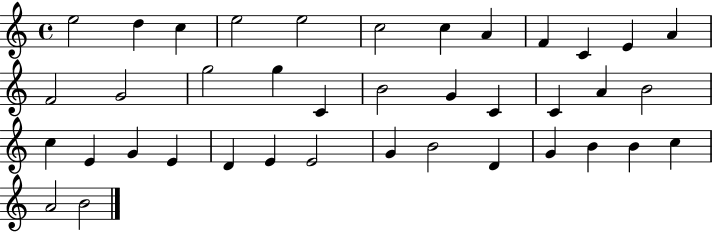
E5/h D5/q C5/q E5/h E5/h C5/h C5/q A4/q F4/q C4/q E4/q A4/q F4/h G4/h G5/h G5/q C4/q B4/h G4/q C4/q C4/q A4/q B4/h C5/q E4/q G4/q E4/q D4/q E4/q E4/h G4/q B4/h D4/q G4/q B4/q B4/q C5/q A4/h B4/h